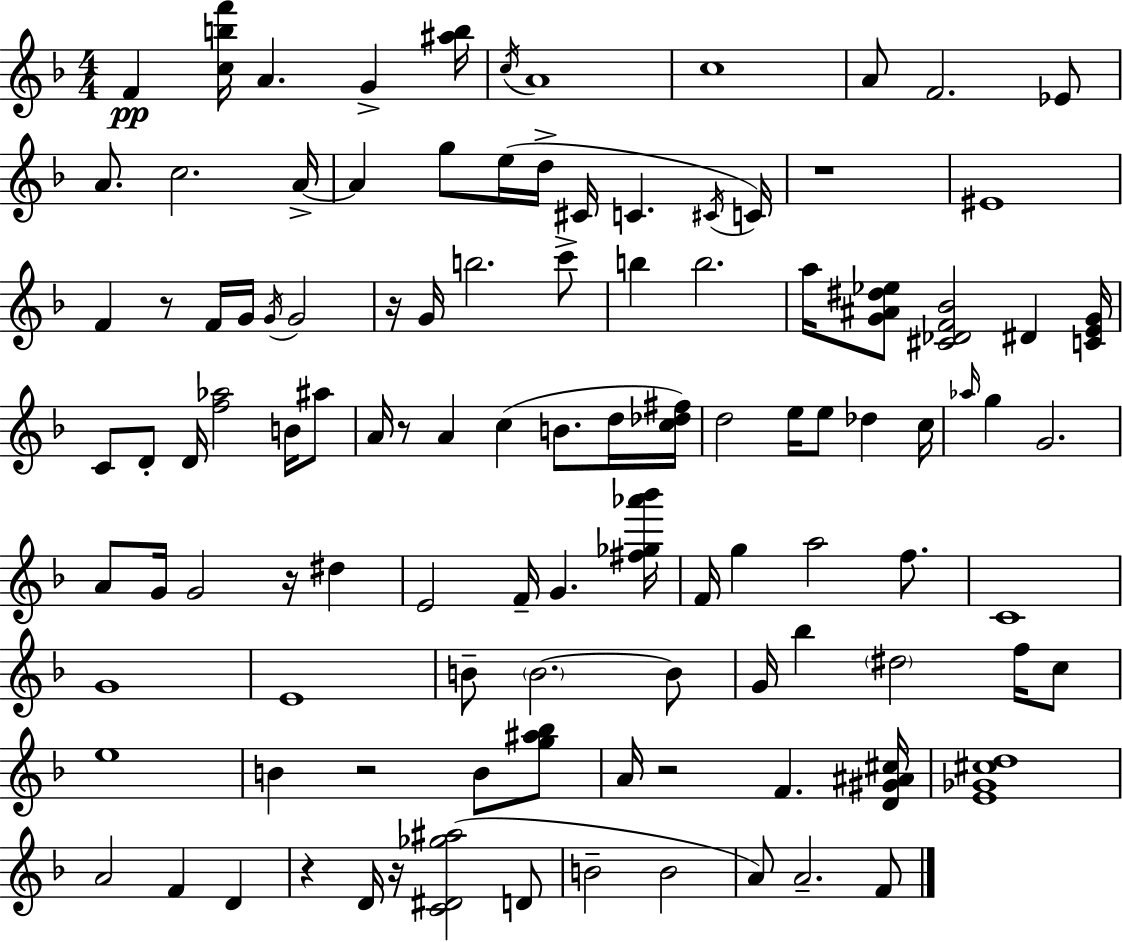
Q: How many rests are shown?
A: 9